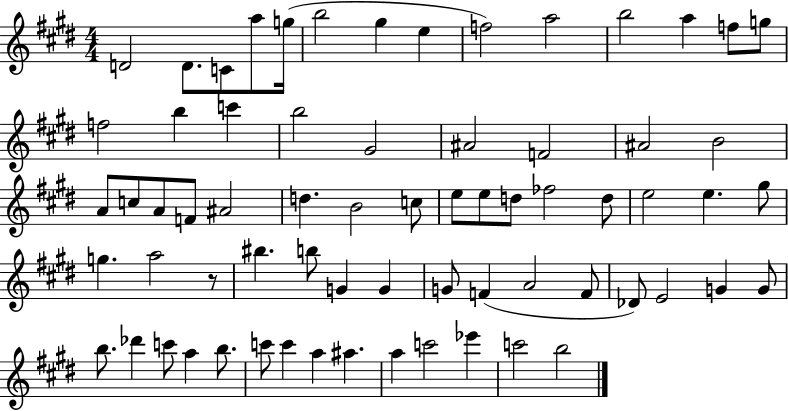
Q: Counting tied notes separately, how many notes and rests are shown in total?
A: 68